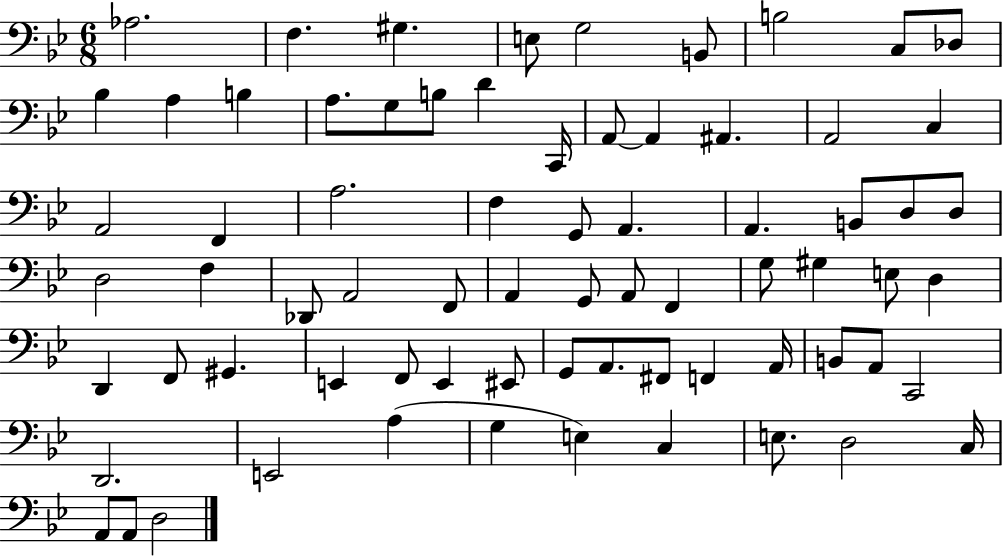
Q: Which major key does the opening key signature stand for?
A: Bb major